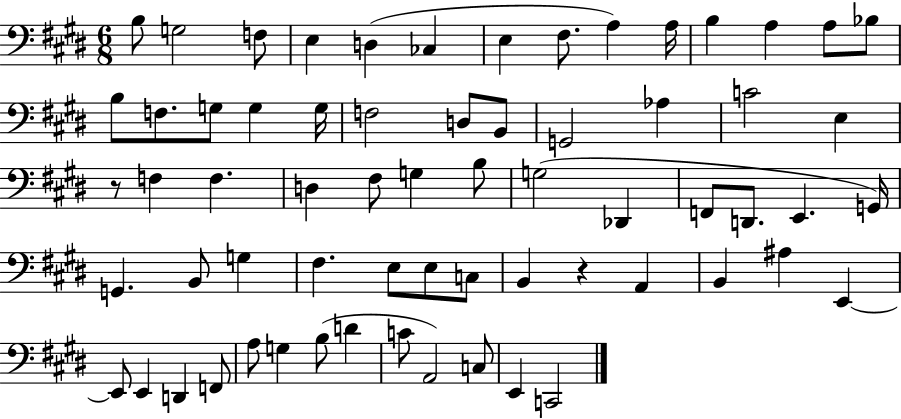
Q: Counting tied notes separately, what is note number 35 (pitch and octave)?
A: F2